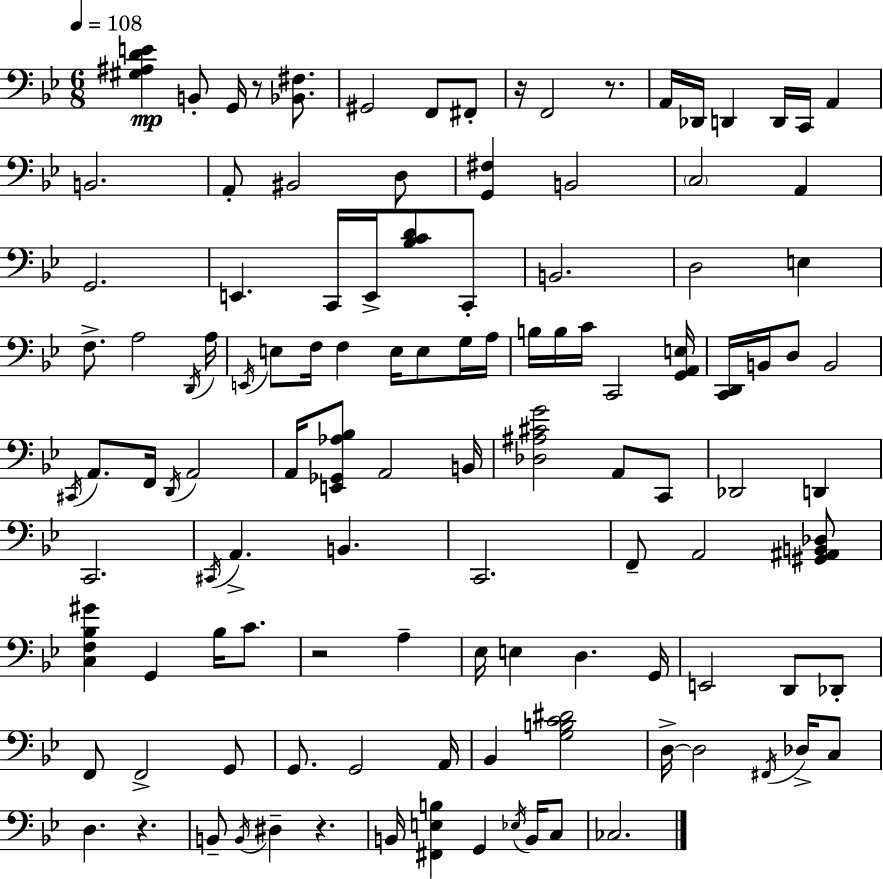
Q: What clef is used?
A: bass